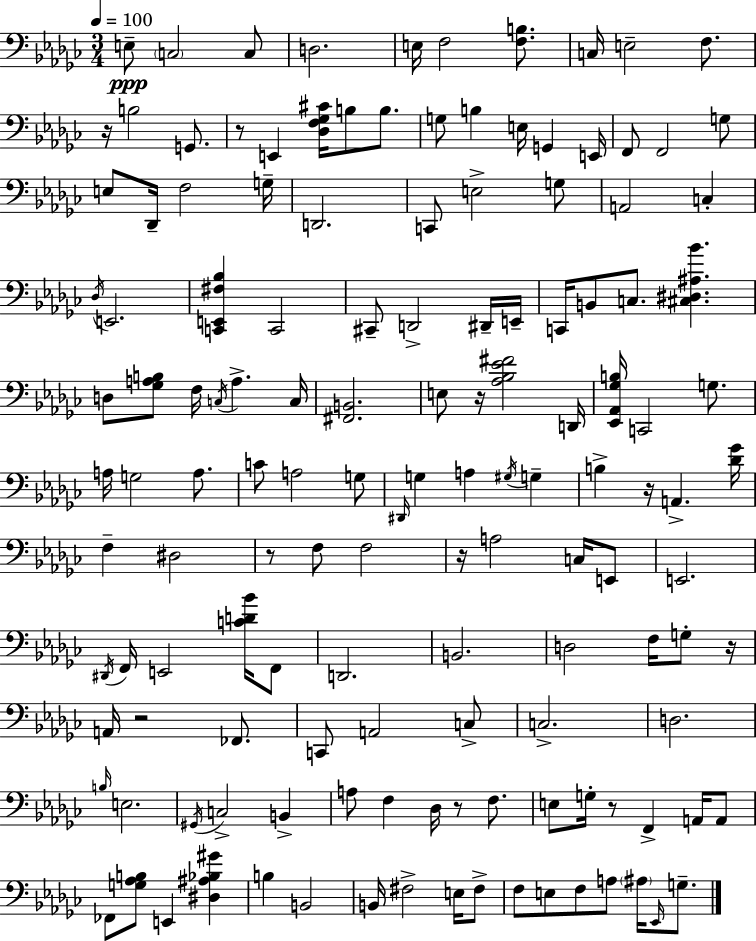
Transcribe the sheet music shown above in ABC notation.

X:1
T:
M:3/4
L:1/8
Q:1/4=100
K:Ebm clef=bass
!ppp!!tenuto!=E, =C,4 =C, | =D,6 | =E,/2 F,4 [F,=B,]3/2 | =C,/2 !tenuto!=E,4 F,3/2 |
z/2 =B,4 =G,,3/2 | z =E,,2 [D,F,G,^C]/2 =B, =B,3/2 | =G, =B,2 =E,/2 =G,,2 =E,,/2 | F,, F,,4 =G, |
=E, !tenuto!D,,/2 F,4 !tenuto!=G,/2 | =D,,6 | =C,, !accent!=E,4 =G, | =A,,4 .=C,2 |
{/D,/2} =E,,6 | [=C,,=E,,^F,B,]2 =C,,4 | !tenuto!^C,, !accent!=D,,4 !tenuto!^D,,/2 !tenuto!=E,,/2 | =C,,/2 =B,, =C,3/2 [^C,^D,^A,_B]3 |
=D, [G,=A,=B,] F,/2 {/=C,/2} !accent!=A,3 =C,/2 | [^F,,=B,,]6 | =E, z/2 [A,B,_E^F]4 =D,,/2 | [E,,A,,G,=B,]/2 =C,,4 =G,3/2 |
=A,/2 =G,4 =A,3/2 | =C =A,4 =G, | {^D,,/2} =G,2 =A,2 {/^G,/2} !tenuto!=G,2 | !accent!=B,2 z/2 !accent!=A,,3 [DG]/2 |
!tenuto!F,2 ^D,4 | z F, F,4 | z/2 =A,4 =C,/2 =E,, | =E,,6 |
{/^D,,/2} F,,/2 =E,,4 [=C=DB]/2 F,, | =D,,6 | =B,,6 | =D,4 F,/2 .=G, z/2 |
=A,,/2 z4 _F,,3/2 | =C,, =A,,4 !accent!=C, | !accent!=C,6 | =D,6 |
{=B,/2} =E,6 | {/^G,,/2} !accent!=C,4 !accent!=B,,2 | =A, F,2 D,/2 z F,3/2 | =E, .=G,/2 z !accent!F,,2 =A,,/2 =A,, |
_F,, [=G,A,=B,] =E,,2 [^D,^A,_B,^G]2 | =B,2 =B,,4 | =B,,/2 !accent!^F,4 =E,/2 !accent!^F, | F, =E, F, =A, ^A,/2 {_E,,/2} !tenuto!=G,3/2 |]